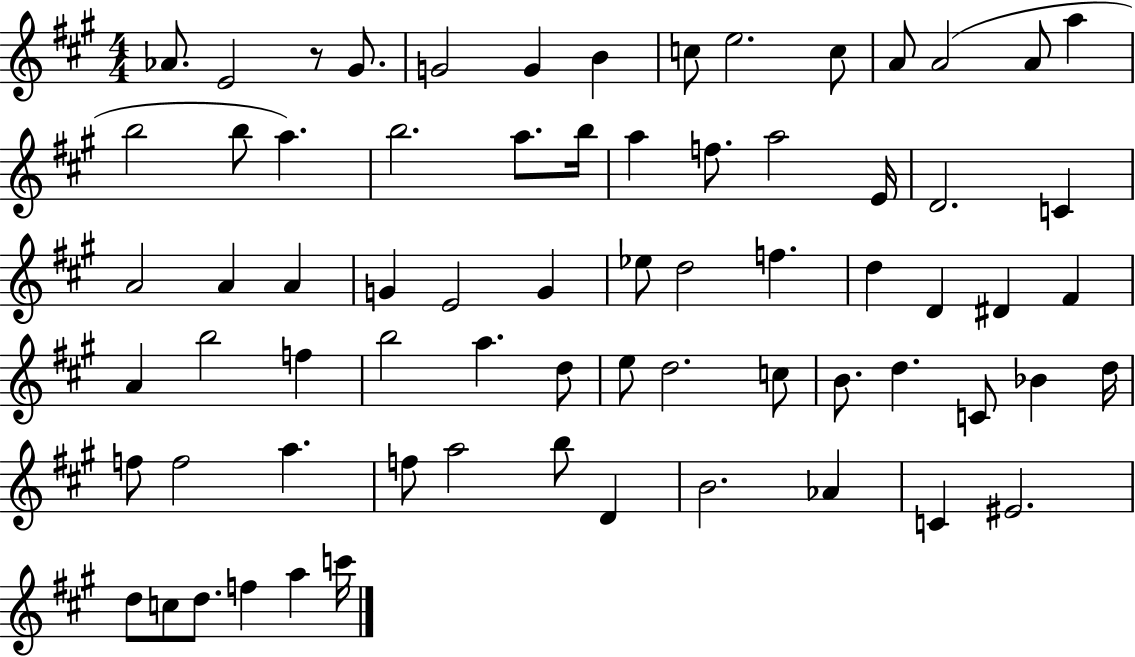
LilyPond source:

{
  \clef treble
  \numericTimeSignature
  \time 4/4
  \key a \major
  aes'8. e'2 r8 gis'8. | g'2 g'4 b'4 | c''8 e''2. c''8 | a'8 a'2( a'8 a''4 | \break b''2 b''8 a''4.) | b''2. a''8. b''16 | a''4 f''8. a''2 e'16 | d'2. c'4 | \break a'2 a'4 a'4 | g'4 e'2 g'4 | ees''8 d''2 f''4. | d''4 d'4 dis'4 fis'4 | \break a'4 b''2 f''4 | b''2 a''4. d''8 | e''8 d''2. c''8 | b'8. d''4. c'8 bes'4 d''16 | \break f''8 f''2 a''4. | f''8 a''2 b''8 d'4 | b'2. aes'4 | c'4 eis'2. | \break d''8 c''8 d''8. f''4 a''4 c'''16 | \bar "|."
}